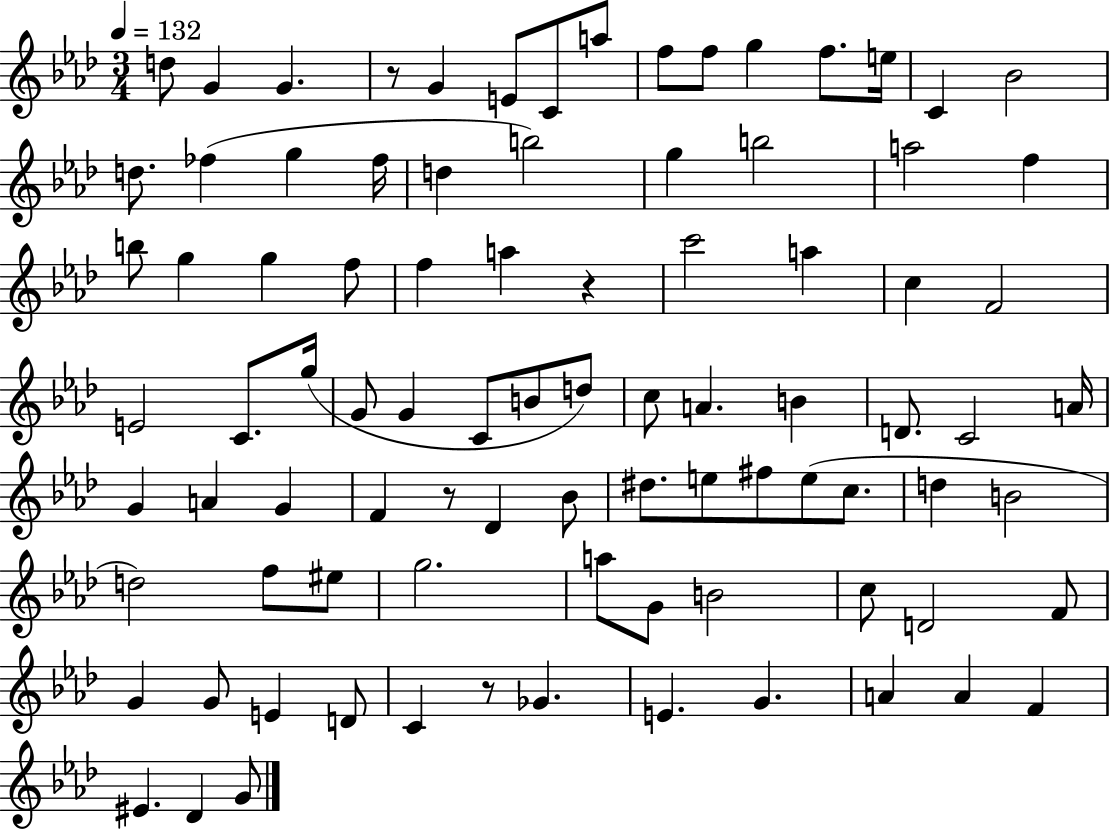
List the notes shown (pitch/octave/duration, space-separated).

D5/e G4/q G4/q. R/e G4/q E4/e C4/e A5/e F5/e F5/e G5/q F5/e. E5/s C4/q Bb4/h D5/e. Fb5/q G5/q Fb5/s D5/q B5/h G5/q B5/h A5/h F5/q B5/e G5/q G5/q F5/e F5/q A5/q R/q C6/h A5/q C5/q F4/h E4/h C4/e. G5/s G4/e G4/q C4/e B4/e D5/e C5/e A4/q. B4/q D4/e. C4/h A4/s G4/q A4/q G4/q F4/q R/e Db4/q Bb4/e D#5/e. E5/e F#5/e E5/e C5/e. D5/q B4/h D5/h F5/e E#5/e G5/h. A5/e G4/e B4/h C5/e D4/h F4/e G4/q G4/e E4/q D4/e C4/q R/e Gb4/q. E4/q. G4/q. A4/q A4/q F4/q E#4/q. Db4/q G4/e